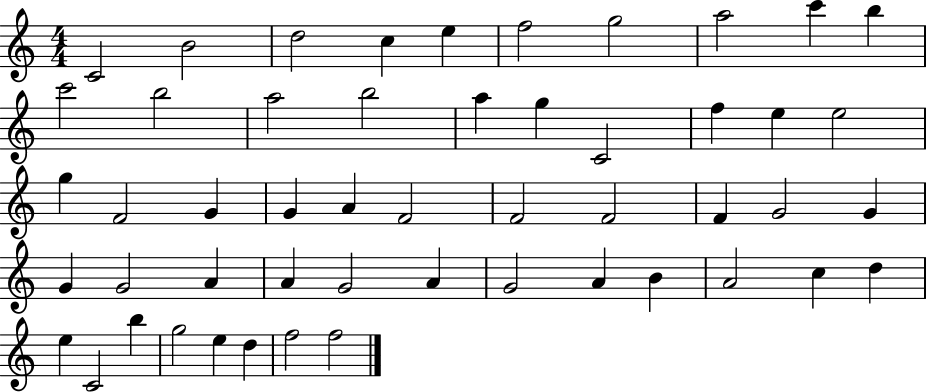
C4/h B4/h D5/h C5/q E5/q F5/h G5/h A5/h C6/q B5/q C6/h B5/h A5/h B5/h A5/q G5/q C4/h F5/q E5/q E5/h G5/q F4/h G4/q G4/q A4/q F4/h F4/h F4/h F4/q G4/h G4/q G4/q G4/h A4/q A4/q G4/h A4/q G4/h A4/q B4/q A4/h C5/q D5/q E5/q C4/h B5/q G5/h E5/q D5/q F5/h F5/h